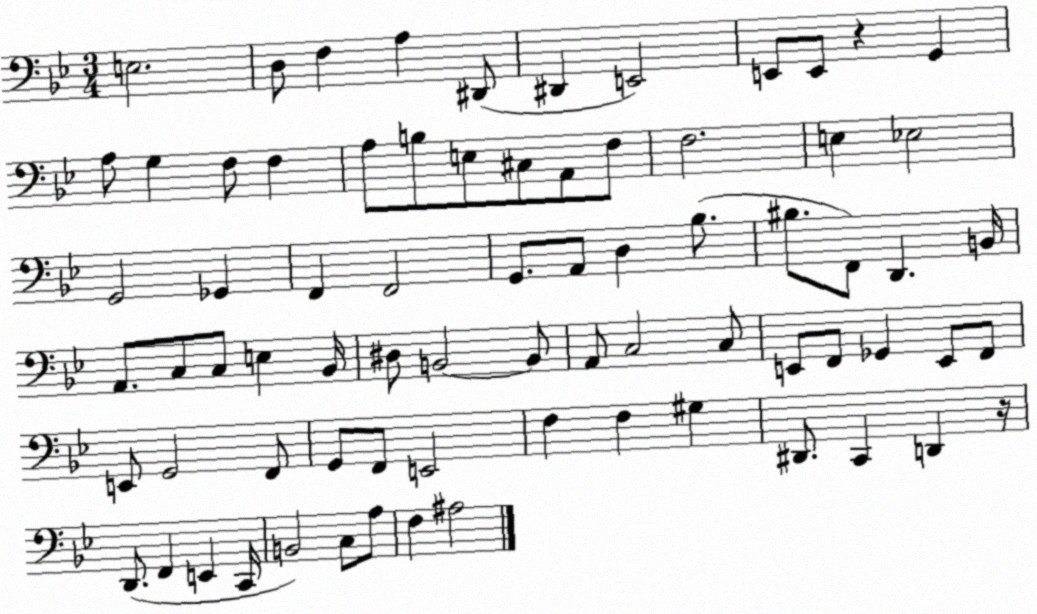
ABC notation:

X:1
T:
M:3/4
L:1/8
K:Bb clef=bass
=E,6 | D, F,2 A,2 (^D,, | ^D,,2 =E,,4) | =E,, =E,, z2 G,,2 |
A, G,2 F, F,2 | A, =B, =E, ^C, A,, F, | F,6 | =E,2 _E,4 |
G,,4 _G,,2 | F,,2 F,,4 | G,,3/2 A,, D,2 (B,3/2 | ^B,3/2 F,,) D,,3 =B,,/2 |
A,,3/2 C, C, =E,2 B,,/2 | ^D, =B,,4- =B,, | A,, C,4 C, | =E,, F,, _G,,2 =E,, F,, |
=E,, G,,4 F,, | G,, F,, =E,,4 | F,2 F,2 ^G,2 | ^D,,3/2 C,,2 =D,,2 z/2 |
(D,,3/2 F,,2 =E,,2 C,,/2 | =B,,4) C, A, | F,2 ^A,4 |]